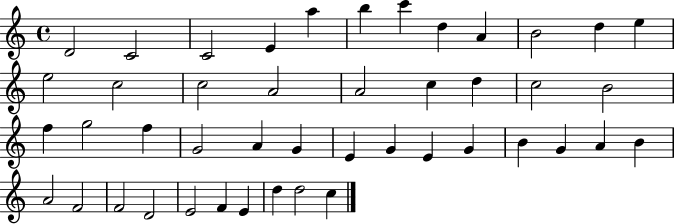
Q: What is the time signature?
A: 4/4